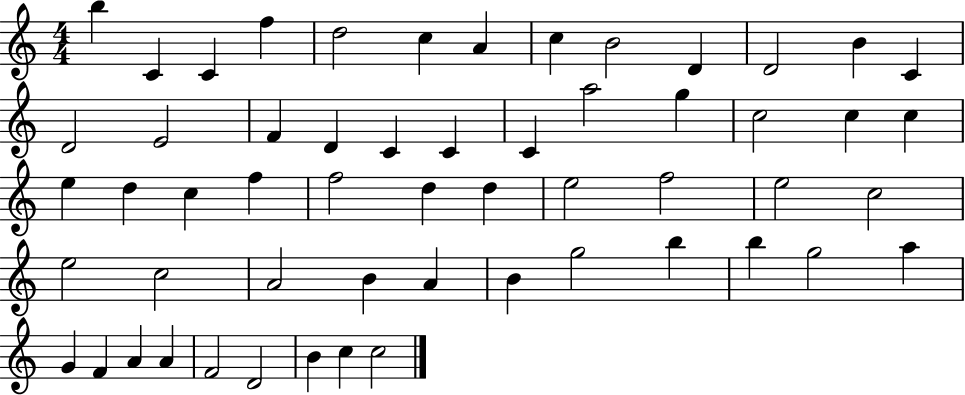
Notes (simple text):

B5/q C4/q C4/q F5/q D5/h C5/q A4/q C5/q B4/h D4/q D4/h B4/q C4/q D4/h E4/h F4/q D4/q C4/q C4/q C4/q A5/h G5/q C5/h C5/q C5/q E5/q D5/q C5/q F5/q F5/h D5/q D5/q E5/h F5/h E5/h C5/h E5/h C5/h A4/h B4/q A4/q B4/q G5/h B5/q B5/q G5/h A5/q G4/q F4/q A4/q A4/q F4/h D4/h B4/q C5/q C5/h